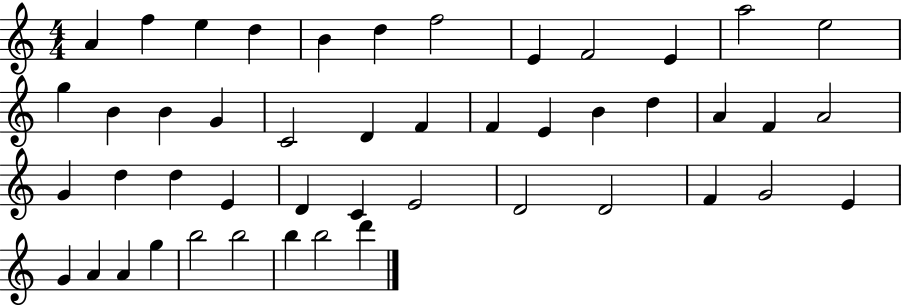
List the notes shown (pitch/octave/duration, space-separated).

A4/q F5/q E5/q D5/q B4/q D5/q F5/h E4/q F4/h E4/q A5/h E5/h G5/q B4/q B4/q G4/q C4/h D4/q F4/q F4/q E4/q B4/q D5/q A4/q F4/q A4/h G4/q D5/q D5/q E4/q D4/q C4/q E4/h D4/h D4/h F4/q G4/h E4/q G4/q A4/q A4/q G5/q B5/h B5/h B5/q B5/h D6/q